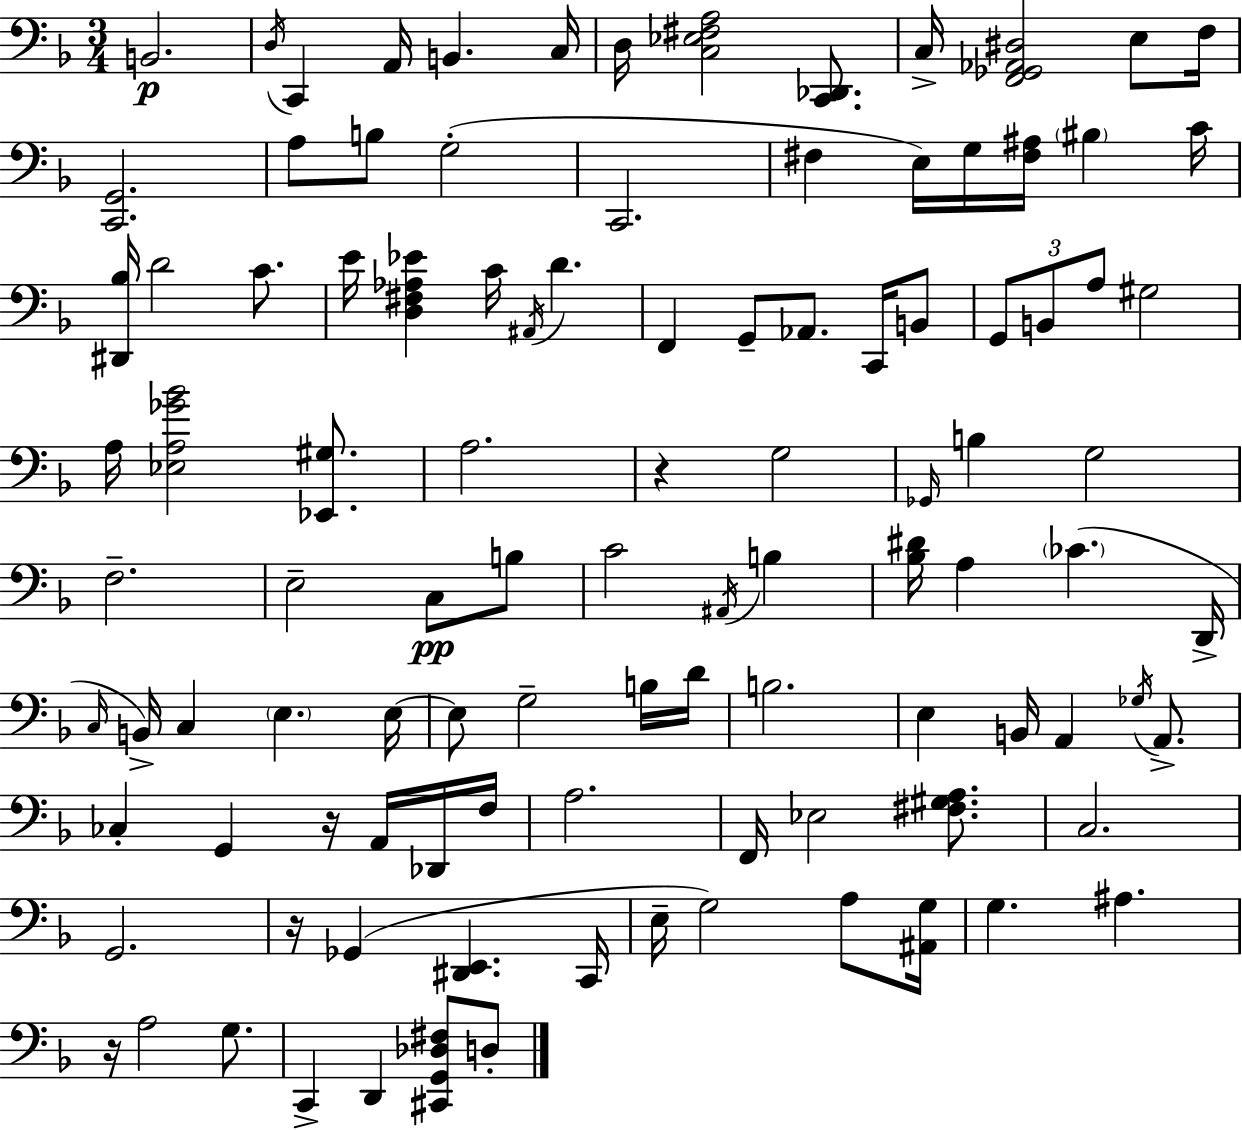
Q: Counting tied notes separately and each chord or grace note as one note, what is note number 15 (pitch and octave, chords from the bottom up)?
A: A3